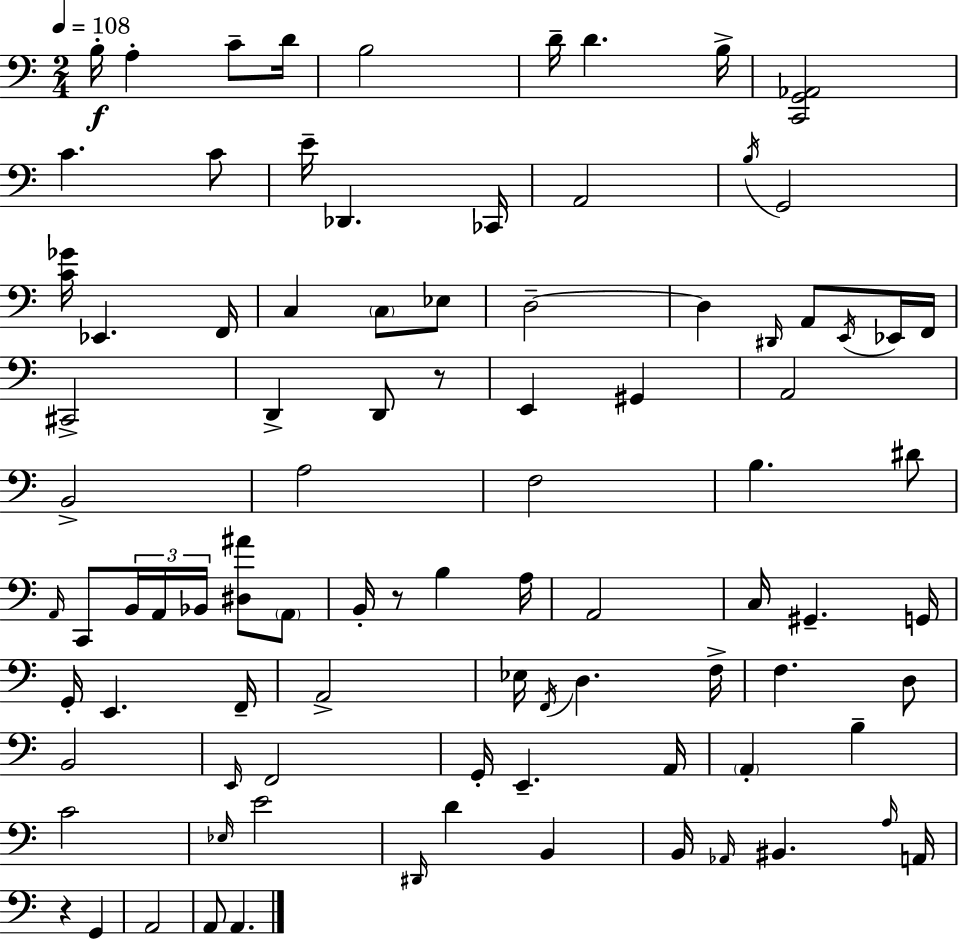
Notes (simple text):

B3/s A3/q C4/e D4/s B3/h D4/s D4/q. B3/s [C2,G2,Ab2]/h C4/q. C4/e E4/s Db2/q. Cb2/s A2/h {B3/s} G2/h [C4,Gb4]/s Eb2/q. F2/s C3/q C3/e Eb3/e D3/h D3/q {D#2/s} A2/e {E2/s} Eb2/s F2/s C#2/h D2/q D2/e R/e E2/q G#2/q A2/h B2/h A3/h F3/h B3/q. D#4/e {A2/s} C2/e 3(B2/s A2/s Bb2/s) [D#3,A#4]/e A2/e B2/s R/e B3/q A3/s A2/h C3/s G#2/q. G2/s G2/s E2/q. F2/s A2/h Eb3/s {F2/s} D3/q. F3/s F3/q. D3/e B2/h {E2/s} F2/h G2/s E2/q. A2/s A2/q B3/q C4/h {Eb3/s} E4/h {D#2/s} D4/q B2/q B2/s {Ab2/s} B#2/q. {A3/s} A2/s R/q G2/q A2/h A2/e A2/q.